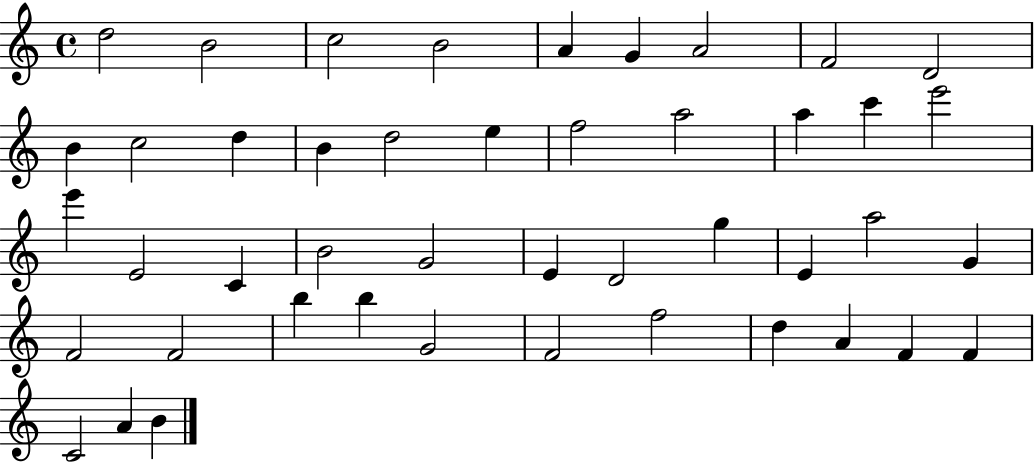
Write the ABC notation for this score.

X:1
T:
M:C
L:1/8
K:C
d4 B4 | c4 B4 | A2 G2 A4 | F4 D4 |
B2 c4 d2 | B2 d4 e2 | f4 a4 | a2 c'2 e'4 |
e'2 E4 C2 | B4 G4 | E2 D4 g2 | E2 a4 G2 |
F4 F4 | b2 b2 G4 | F4 f4 | d2 A2 F2 F2 |
C4 A2 B2 |]